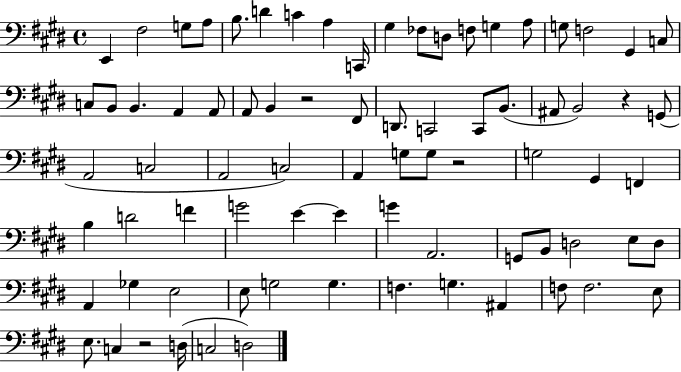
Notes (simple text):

E2/q F#3/h G3/e A3/e B3/e. D4/q C4/q A3/q C2/s G#3/q Fb3/e D3/e F3/e G3/q A3/e G3/e F3/h G#2/q C3/e C3/e B2/e B2/q. A2/q A2/e A2/e B2/q R/h F#2/e D2/e. C2/h C2/e B2/e. A#2/e B2/h R/q G2/e A2/h C3/h A2/h C3/h A2/q G3/e G3/e R/h G3/h G#2/q F2/q B3/q D4/h F4/q G4/h E4/q E4/q G4/q A2/h. G2/e B2/e D3/h E3/e D3/e A2/q Gb3/q E3/h E3/e G3/h G3/q. F3/q. G3/q. A#2/q F3/e F3/h. E3/e E3/e. C3/q R/h D3/s C3/h D3/h